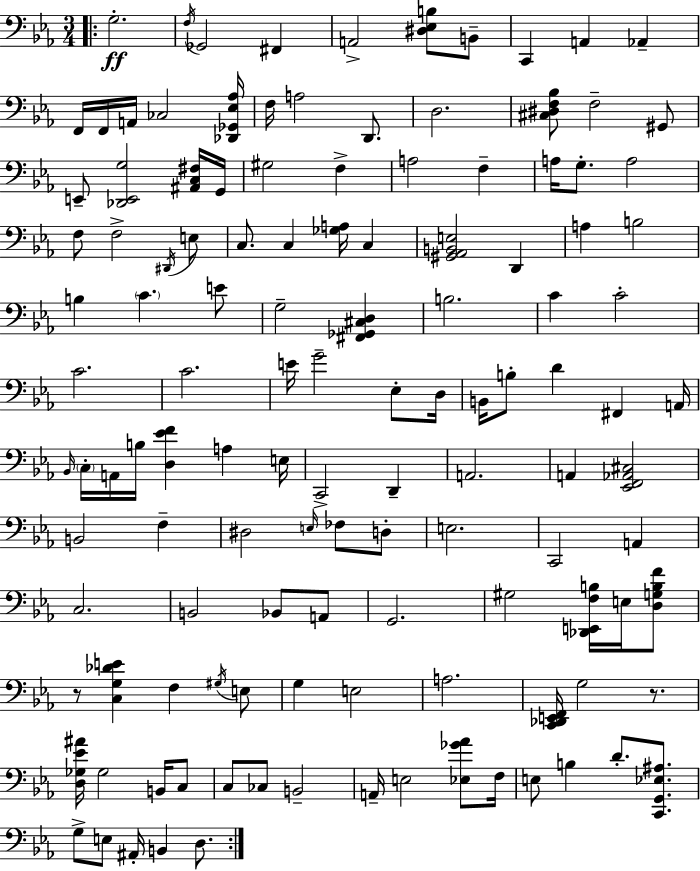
{
  \clef bass
  \numericTimeSignature
  \time 3/4
  \key c \minor
  \repeat volta 2 { \bar ".|:" g2.-.\ff | \acciaccatura { f16 } ges,2 fis,4 | a,2-> <dis ees b>8 b,8-- | c,4 a,4 aes,4-- | \break f,16 f,16 a,16 ces2 <des, ges, ees aes>16 | f16 a2 d,8. | d2. | <cis dis f bes>8 f2-- gis,8 | \break e,8-- <des, e, g>2 <ais, c fis>16 g,16 | gis2 f4-> | a2 f4-- | a16 g8.-. a2 | \break f8 f2-> \acciaccatura { dis,16 } e8 | c8. c4 <ges a>16 c4 | <gis, aes, b, e>2 d,4 | a4 b2 | \break b4 \parenthesize c'4. e'8 | g2-- <fis, ges, cis d>4 | b2. | c'4 c'2-. | \break c'2. | c'2. | e'16 g'2-- ees8-. d16 | b,16 b8-. d'4 fis,4 a,16 | \break \grace { bes,16 } \parenthesize c16-. a,16 b16 <d ees' f'>4 a4 e16 | c,2-> d,4-- | a,2. | a,4 <ees, f, aes, cis>2 | \break b,2 f4-- | dis2 \grace { e16 } fes8 d8-. | e2. | c,2 a,4 | \break c2. | b,2 bes,8 a,8 | g,2. | gis2 <des, e, f b>16 e16 <d g b f'>8 | \break r8 <c g des' e'>4 f4 \acciaccatura { gis16 } e8 | g4 e2 | a2. | <c, des, e, f,>16 g2 r8. | \break <d ges ees' ais'>16 ges2 b,16 c8 | c8 ces8 b,2-- | a,16-- e2 <ees ges' aes'>8 f16 | e8 b4 d'8.-. <c, g, ees ais>8. | \break g8-> e8 ais,16-. b,4 d8. | }
}